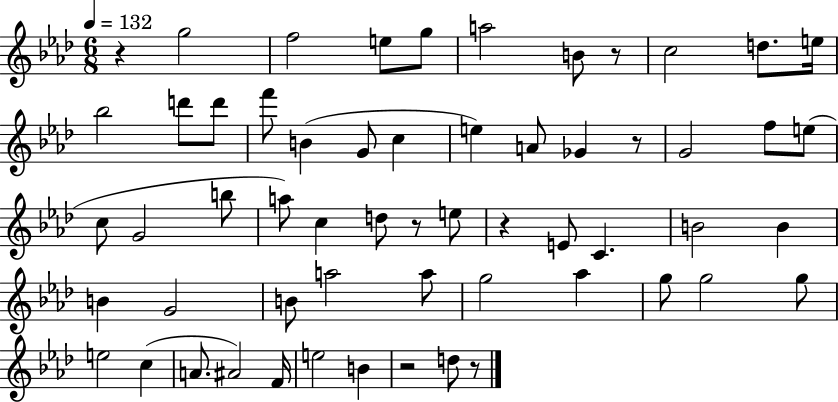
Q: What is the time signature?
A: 6/8